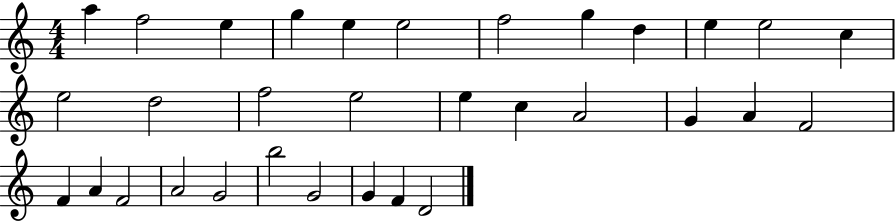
{
  \clef treble
  \numericTimeSignature
  \time 4/4
  \key c \major
  a''4 f''2 e''4 | g''4 e''4 e''2 | f''2 g''4 d''4 | e''4 e''2 c''4 | \break e''2 d''2 | f''2 e''2 | e''4 c''4 a'2 | g'4 a'4 f'2 | \break f'4 a'4 f'2 | a'2 g'2 | b''2 g'2 | g'4 f'4 d'2 | \break \bar "|."
}